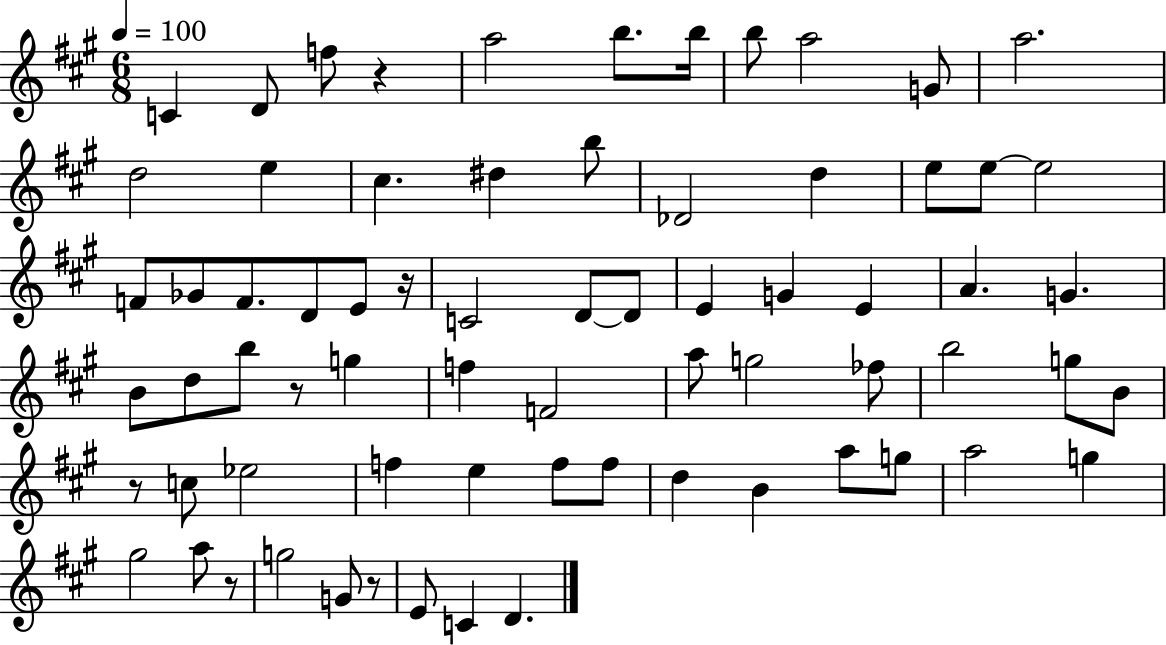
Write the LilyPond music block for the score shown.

{
  \clef treble
  \numericTimeSignature
  \time 6/8
  \key a \major
  \tempo 4 = 100
  c'4 d'8 f''8 r4 | a''2 b''8. b''16 | b''8 a''2 g'8 | a''2. | \break d''2 e''4 | cis''4. dis''4 b''8 | des'2 d''4 | e''8 e''8~ e''2 | \break f'8 ges'8 f'8. d'8 e'8 r16 | c'2 d'8~ d'8 | e'4 g'4 e'4 | a'4. g'4. | \break b'8 d''8 b''8 r8 g''4 | f''4 f'2 | a''8 g''2 fes''8 | b''2 g''8 b'8 | \break r8 c''8 ees''2 | f''4 e''4 f''8 f''8 | d''4 b'4 a''8 g''8 | a''2 g''4 | \break gis''2 a''8 r8 | g''2 g'8 r8 | e'8 c'4 d'4. | \bar "|."
}